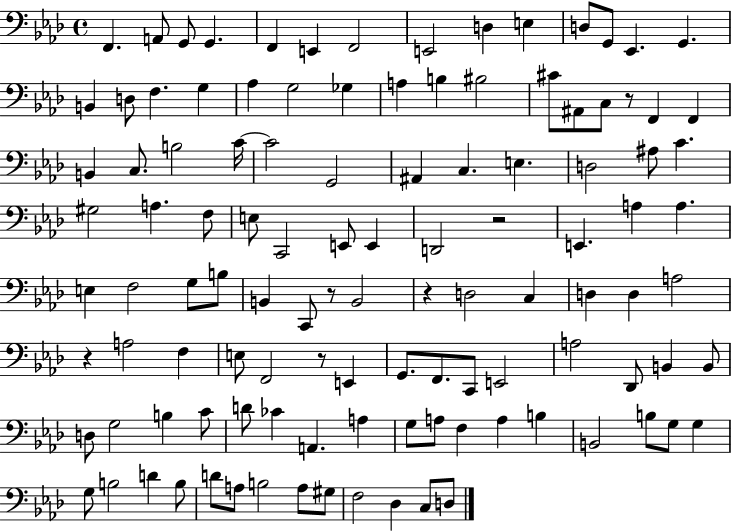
{
  \clef bass
  \time 4/4
  \defaultTimeSignature
  \key aes \major
  f,4. a,8 g,8 g,4. | f,4 e,4 f,2 | e,2 d4 e4 | d8 g,8 ees,4. g,4. | \break b,4 d8 f4. g4 | aes4 g2 ges4 | a4 b4 bis2 | cis'8 ais,8 c8 r8 f,4 f,4 | \break b,4 c8. b2 c'16~ | c'2 g,2 | ais,4 c4. e4. | d2 ais8 c'4. | \break gis2 a4. f8 | e8 c,2 e,8 e,4 | d,2 r2 | e,4. a4 a4. | \break e4 f2 g8 b8 | b,4 c,8 r8 b,2 | r4 d2 c4 | d4 d4 a2 | \break r4 a2 f4 | e8 f,2 r8 e,4 | g,8. f,8. c,8 e,2 | a2 des,8 b,4 b,8 | \break d8 g2 b4 c'8 | d'8 ces'4 a,4. a4 | g8 a8 f4 a4 b4 | b,2 b8 g8 g4 | \break g8 b2 d'4 b8 | d'8 a8 b2 a8 gis8 | f2 des4 c8 d8 | \bar "|."
}